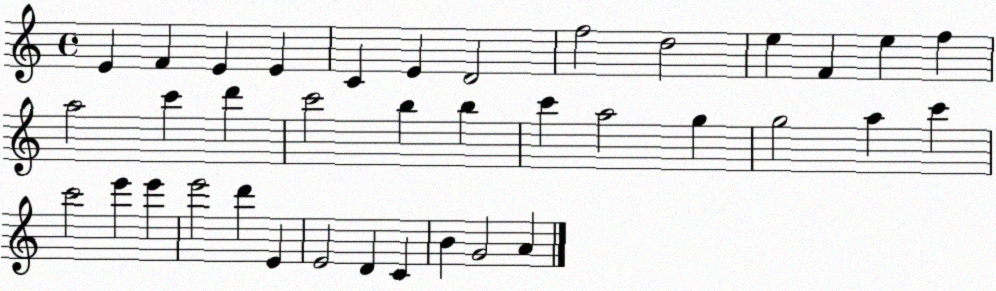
X:1
T:
M:C
L:1/8
K:C
E2 F2 E2 E2 | C2 E2 D4 | f4 d4 | e2 F2 e2 f2 |
a4 c'2 d'2 | c'4 b2 b2 | c'2 a4 g2 | g4 a2 c'2 |
c'4 e'2 e'2 | e'4 d'2 E2 | E4 D2 C2 | B2 G4 A2 |]